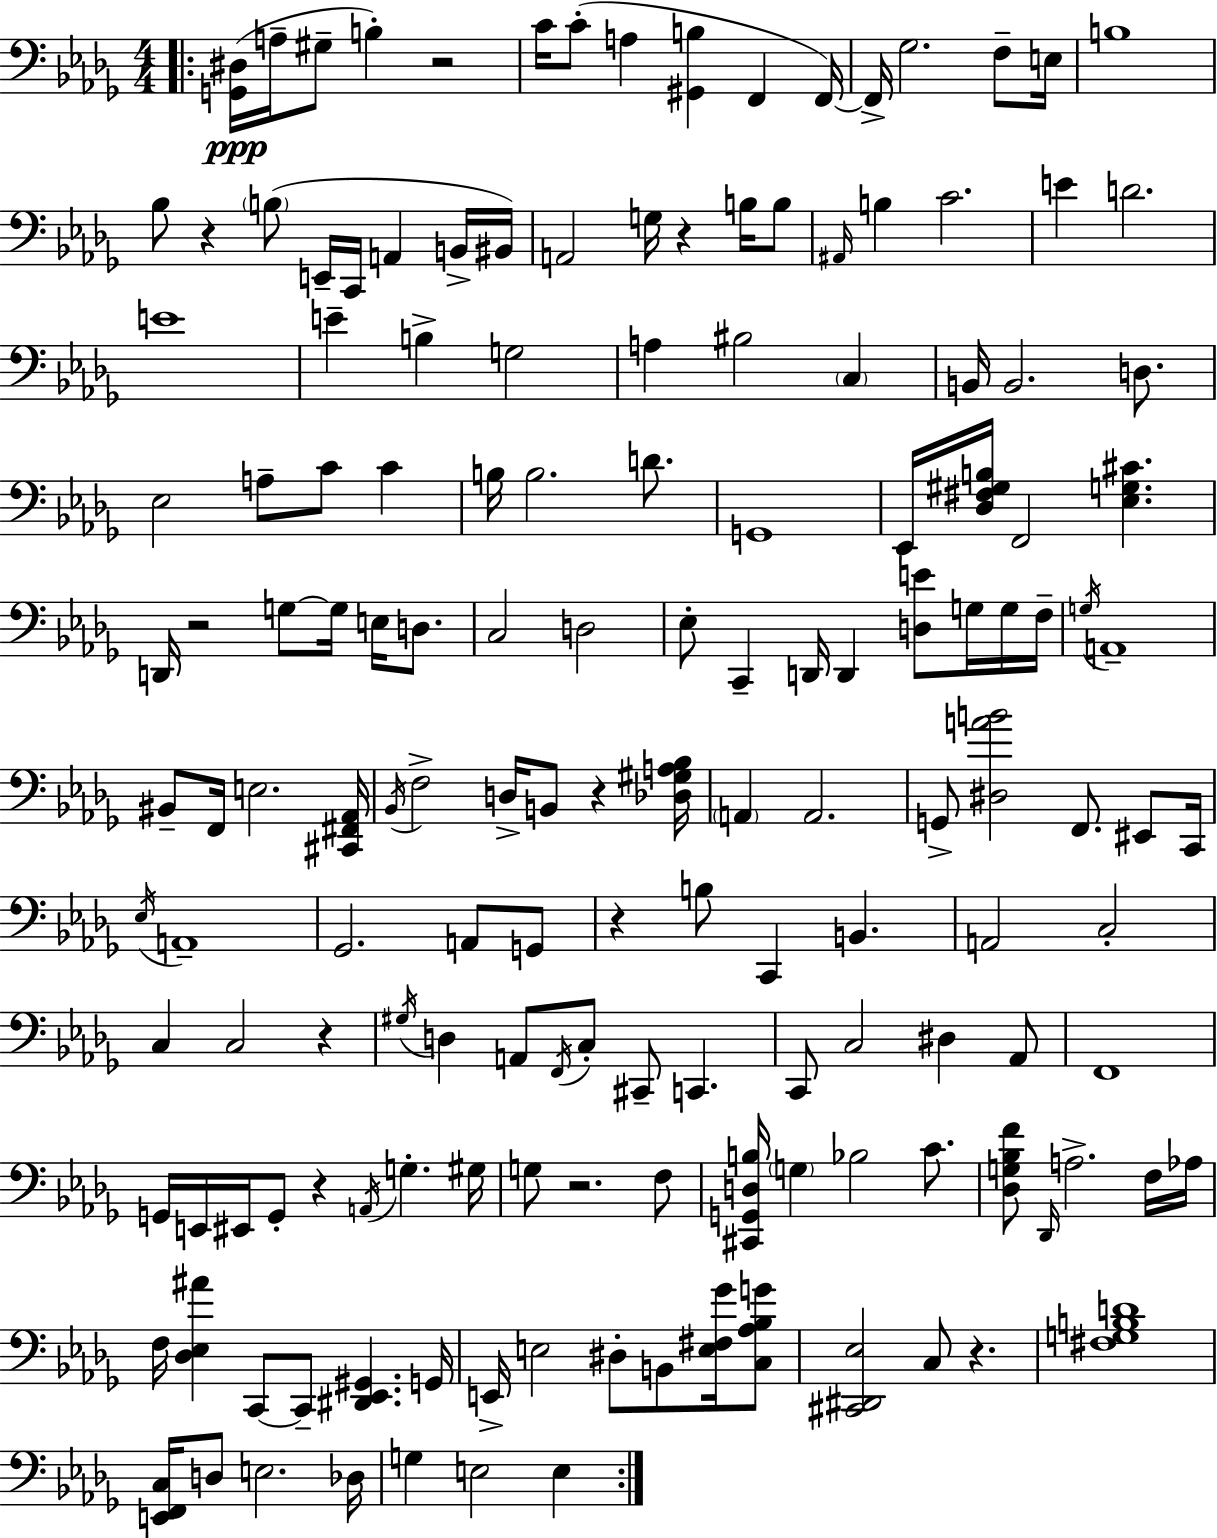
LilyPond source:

{
  \clef bass
  \numericTimeSignature
  \time 4/4
  \key bes \minor
  \repeat volta 2 { \bar ".|:" <g, dis>16(\ppp a16-- gis8-- b4-.) r2 | c'16 c'8-.( a4 <gis, b>4 f,4 f,16~) | f,16-> ges2. f8-- e16 | b1 | \break bes8 r4 \parenthesize b8( e,16-- c,16 a,4 b,16-> bis,16) | a,2 g16 r4 b16 b8 | \grace { ais,16 } b4 c'2. | e'4 d'2. | \break e'1 | e'4-- b4-> g2 | a4 bis2 \parenthesize c4 | b,16 b,2. d8. | \break ees2 a8-- c'8 c'4 | b16 b2. d'8. | g,1 | ees,16 <des fis gis b>16 f,2 <ees g cis'>4. | \break d,16 r2 g8~ g16 e16 d8. | c2 d2 | ees8-. c,4-- d,16 d,4 <d e'>8 g16 g16 f16-- | \acciaccatura { g16 } a,1-- | \break bis,8-- f,16 e2. <cis, fis, aes,>16 | \acciaccatura { bes,16 } f2-> d16-> b,8 r4 <des gis a bes>16 | \parenthesize a,4 a,2. | g,8-> <dis a' b'>2 f,8. eis,8 c,16 | \break \acciaccatura { ees16 } a,1-- | ges,2. a,8 g,8 | r4 b8 c,4 b,4. | a,2 c2-. | \break c4 c2 r4 | \acciaccatura { gis16 } d4 a,8 \acciaccatura { f,16 } c8-. cis,8-- c,4. | c,8 c2 dis4 aes,8 | f,1 | \break g,16 e,16 eis,16 g,8-. r4 \acciaccatura { a,16 } g4.-. gis16 | g8 r2. f8 | <cis, g, d b>16 \parenthesize g4 bes2 c'8. | <des g bes f'>8 \grace { des,16 } a2.-> f16 aes16 | \break f16 <des ees ais'>4 c,8~ c,8-- <dis, ees, gis,>4. g,16 | e,16-> e2 dis8-. b,8 <e fis ges'>16 <c aes bes g'>8 | <cis, dis, ees>2 c8 r4. | <fis g b d'>1 | \break <e, f, c>16 d8 e2. des16 | g4 e2 e4 | }
}